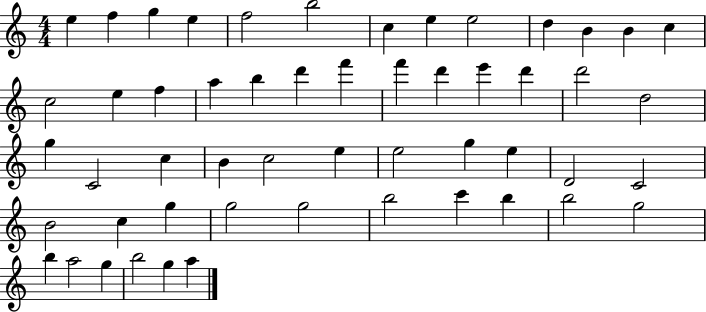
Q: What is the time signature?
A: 4/4